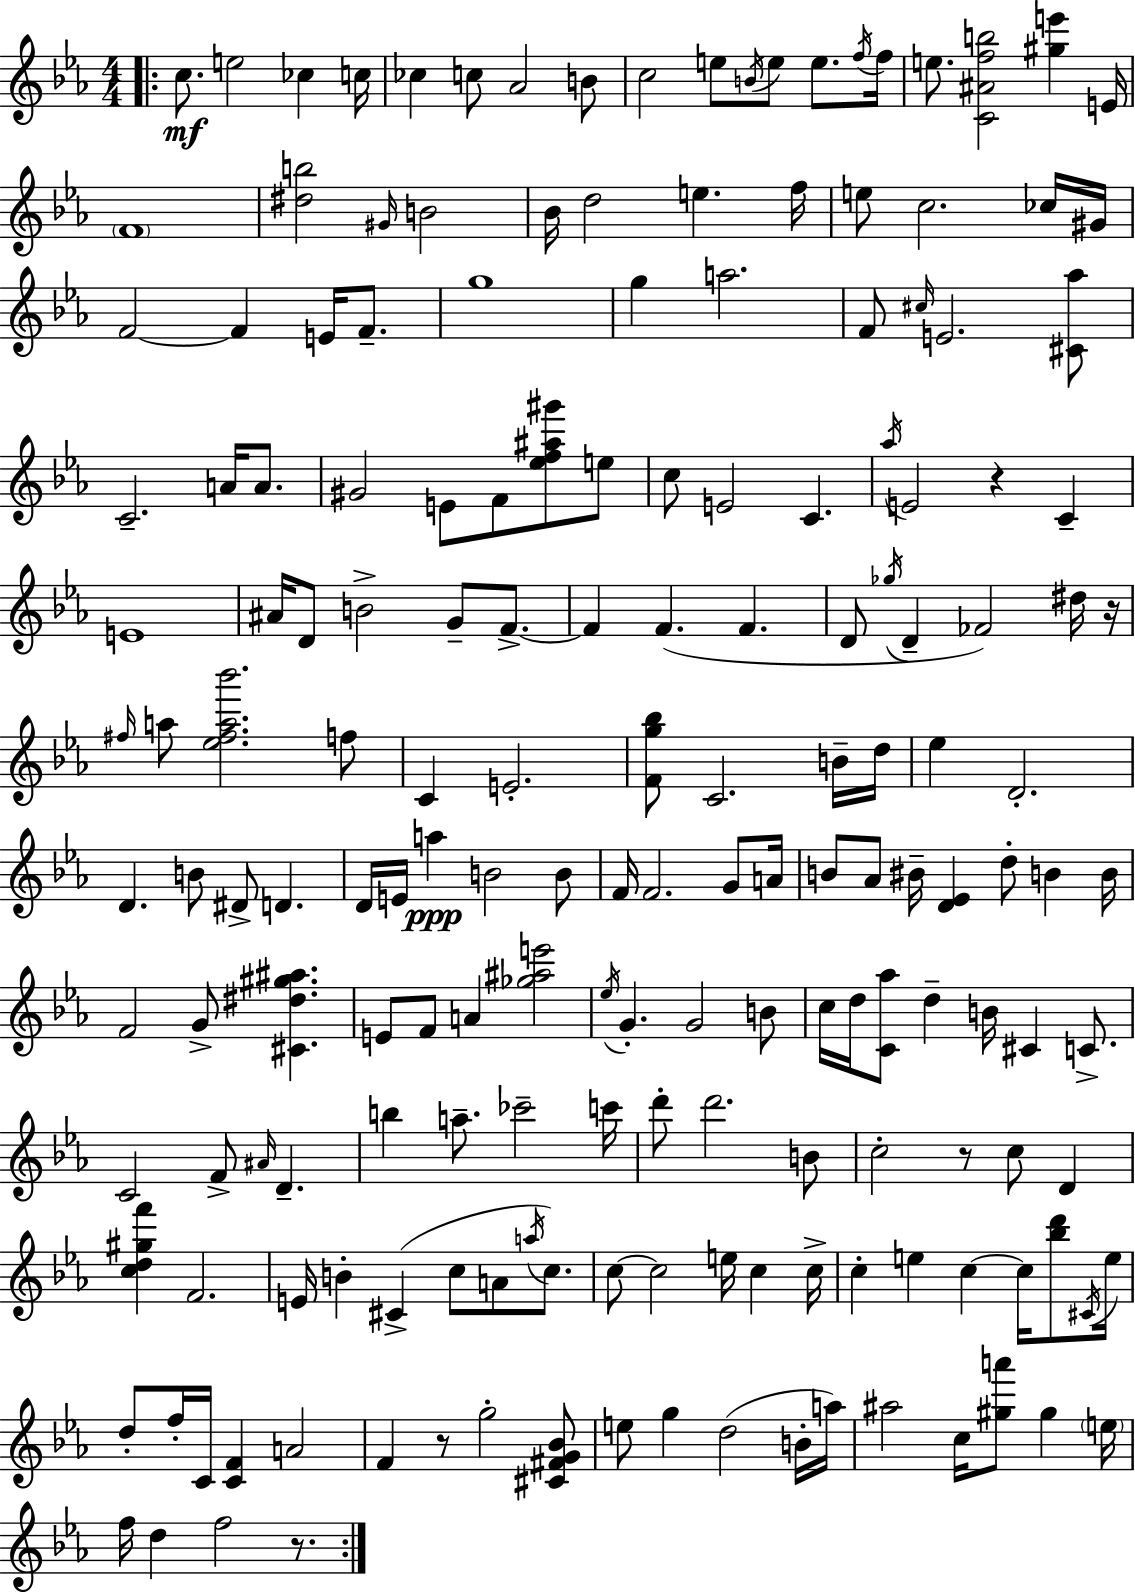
X:1
T:
M:4/4
L:1/8
K:Cm
|: !mf!c3/2 =e4 _c2 =c/2 | _c2 =c A4 =B | c4 =e {/=B/2} =e =e3/2 {/f/2} f/2 | =e3/2 [C^Af=b]4 [^g=e']2 =E/2 |
F8 | [^d=b]4 {^G/2} =B4 | B/2 d4 =e3 f/2 | =e c6 _c/2 ^G/2 |
F4- F2 =E/2 !tenuto!F3/2 | g8 | g2 =a6 | F {^c/2} =E6 [^Ca] |
!tenuto!C6 =A/2 =A3/2 | ^G4 =E F [_ef^a^g'] =e | c =E4 C3 | {/a/2} =E4 z2 !tenuto!C2 |
=E8 | ^A/2 D !accent!=B4 !tenuto!G !accent!F3/2- | F2 (F3 F3 | D {/_g/2} !tenuto!D2 _F4) ^d/2 z/2 |
{^f/2} =a [e^f=ab']6 =f | C2 .=E6 | [Fgb] C6 !tenuto!=B/2 d/2 | e2 .D6 |
D3 =B !accent!^D =D3 | D/2 =E/2 !ppp!=a2 =B4 =B | F/2 F6 G =A/2 | =B A !tenuto!^B/2 [DE]2 .d =B2 =B/2 |
F4 !accent!G [^C^d^g^a]3 | =E F =A2 [_g^a=e']4 | {/e/2} .G3 G4 =B | c/2 d/2 [Ca] !tenuto!d2 =B/2 ^C2 !accent!=C3/2 |
C4 !accent!F {^A/2} !tenuto!D3 | =b2 !tenuto!=a3/2 !tenuto!_c'4 =c'/2 | .d' d'6 =B | .c4 z c D2 |
[cd^gf']2 F6 | =E/2 .=B2 (!accent!^C2 =c =A {/=a/2} =c3/2) | c- c4 =e/2 c2 !accent!c/2 | .c2 =e2 c2- c/2 [bd'] {/^C/2} =e/2 |
.d .f/2 C/2 [CF]2 =A4 | F2 z .g4 [^C^FGB] | =e g2 (d4 .=B/2 =a/2) | ^a4 c/2 [^g=a'] ^g2 =e/2 |
f/2 d2 f4 z3/2 :|